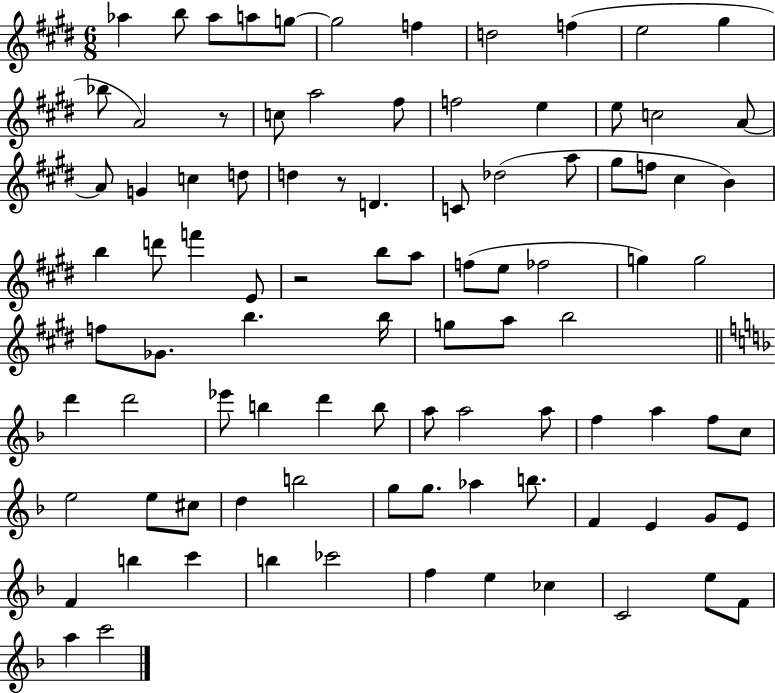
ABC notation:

X:1
T:
M:6/8
L:1/8
K:E
_a2 b _a =a =g- | =g4 =f2 | =d4 (=f2 | e4 g2 |
_b A4) z | =c a4 f | =f4 e2 | e =c4 A- |
A =G2 =c2 =d | =d2 z =D3 | =C (_d4 a | g =f c2 B2) |
b2 =d' =f'2 E | z4 b a | (=f e _f4 | =g2) =g4 |
=f _G3/2 b3 b/2 | =g a b4 ||
K:Dm
d'2 d'4 | _e' =b2 d'2 =b | a a4 a | f2 a2 f c |
e4 e ^c | d2 =b4 | g g3/2 _a2 =b3/2 | F2 E2 G E |
F2 =b2 c'2 | =b2 _c'4 | f2 e2 _c2 | C4 e F |
a2 c'4 |]